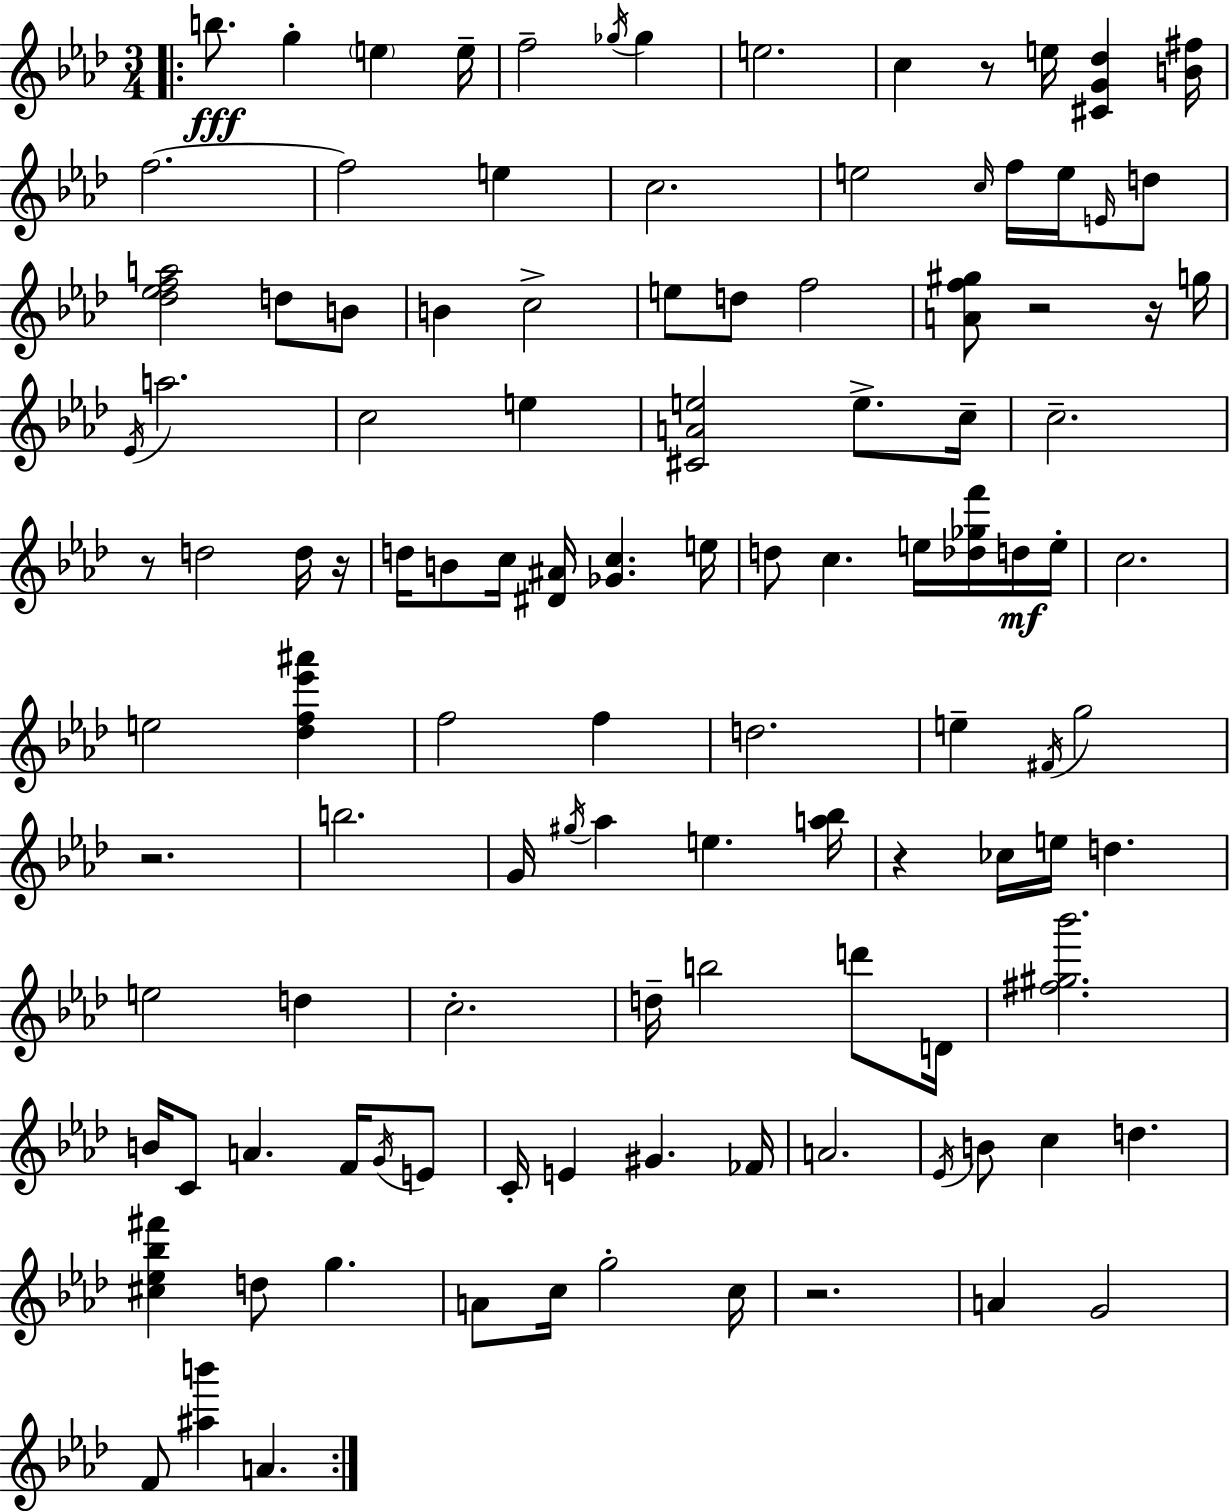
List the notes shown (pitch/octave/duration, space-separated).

B5/e. G5/q E5/q E5/s F5/h {Gb5/s} Gb5/q E5/h. C5/q R/e E5/s [C#4,G4,Db5]/q [B4,F#5]/s F5/h. F5/h E5/q C5/h. E5/h {C5/s} F5/s E5/s {E4/s} D5/e [Db5,Eb5,F5,A5]/h D5/e B4/e B4/q C5/h E5/e D5/e F5/h [A4,F5,G#5]/e R/h R/s G5/s {Eb4/s} A5/h. C5/h E5/q [C#4,A4,E5]/h E5/e. C5/s C5/h. R/e D5/h D5/s R/s D5/s B4/e C5/s [D#4,A#4]/s [Gb4,C5]/q. E5/s D5/e C5/q. E5/s [Db5,Gb5,F6]/s D5/s E5/s C5/h. E5/h [Db5,F5,Eb6,A#6]/q F5/h F5/q D5/h. E5/q {F#4/s} G5/h R/h. B5/h. G4/s {G#5/s} Ab5/q E5/q. [A5,Bb5]/s R/q Cb5/s E5/s D5/q. E5/h D5/q C5/h. D5/s B5/h D6/e D4/s [F#5,G#5,Bb6]/h. B4/s C4/e A4/q. F4/s {G4/s} E4/e C4/s E4/q G#4/q. Fb4/s A4/h. {Eb4/s} B4/e C5/q D5/q. [C#5,Eb5,Bb5,F#6]/q D5/e G5/q. A4/e C5/s G5/h C5/s R/h. A4/q G4/h F4/e [A#5,B6]/q A4/q.